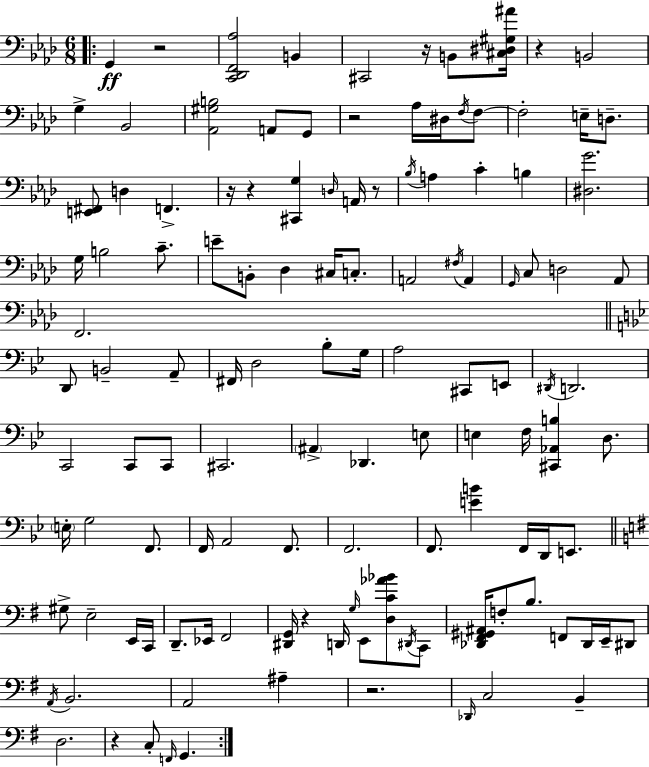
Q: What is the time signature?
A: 6/8